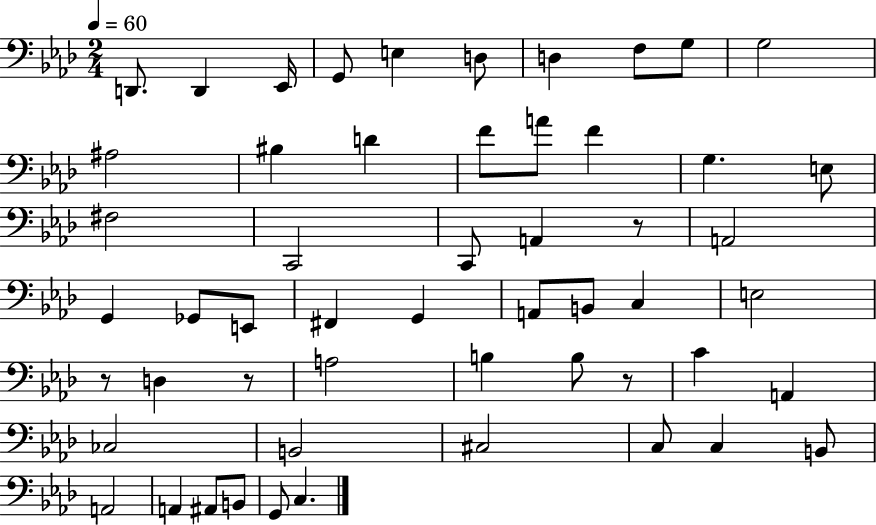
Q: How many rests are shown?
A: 4